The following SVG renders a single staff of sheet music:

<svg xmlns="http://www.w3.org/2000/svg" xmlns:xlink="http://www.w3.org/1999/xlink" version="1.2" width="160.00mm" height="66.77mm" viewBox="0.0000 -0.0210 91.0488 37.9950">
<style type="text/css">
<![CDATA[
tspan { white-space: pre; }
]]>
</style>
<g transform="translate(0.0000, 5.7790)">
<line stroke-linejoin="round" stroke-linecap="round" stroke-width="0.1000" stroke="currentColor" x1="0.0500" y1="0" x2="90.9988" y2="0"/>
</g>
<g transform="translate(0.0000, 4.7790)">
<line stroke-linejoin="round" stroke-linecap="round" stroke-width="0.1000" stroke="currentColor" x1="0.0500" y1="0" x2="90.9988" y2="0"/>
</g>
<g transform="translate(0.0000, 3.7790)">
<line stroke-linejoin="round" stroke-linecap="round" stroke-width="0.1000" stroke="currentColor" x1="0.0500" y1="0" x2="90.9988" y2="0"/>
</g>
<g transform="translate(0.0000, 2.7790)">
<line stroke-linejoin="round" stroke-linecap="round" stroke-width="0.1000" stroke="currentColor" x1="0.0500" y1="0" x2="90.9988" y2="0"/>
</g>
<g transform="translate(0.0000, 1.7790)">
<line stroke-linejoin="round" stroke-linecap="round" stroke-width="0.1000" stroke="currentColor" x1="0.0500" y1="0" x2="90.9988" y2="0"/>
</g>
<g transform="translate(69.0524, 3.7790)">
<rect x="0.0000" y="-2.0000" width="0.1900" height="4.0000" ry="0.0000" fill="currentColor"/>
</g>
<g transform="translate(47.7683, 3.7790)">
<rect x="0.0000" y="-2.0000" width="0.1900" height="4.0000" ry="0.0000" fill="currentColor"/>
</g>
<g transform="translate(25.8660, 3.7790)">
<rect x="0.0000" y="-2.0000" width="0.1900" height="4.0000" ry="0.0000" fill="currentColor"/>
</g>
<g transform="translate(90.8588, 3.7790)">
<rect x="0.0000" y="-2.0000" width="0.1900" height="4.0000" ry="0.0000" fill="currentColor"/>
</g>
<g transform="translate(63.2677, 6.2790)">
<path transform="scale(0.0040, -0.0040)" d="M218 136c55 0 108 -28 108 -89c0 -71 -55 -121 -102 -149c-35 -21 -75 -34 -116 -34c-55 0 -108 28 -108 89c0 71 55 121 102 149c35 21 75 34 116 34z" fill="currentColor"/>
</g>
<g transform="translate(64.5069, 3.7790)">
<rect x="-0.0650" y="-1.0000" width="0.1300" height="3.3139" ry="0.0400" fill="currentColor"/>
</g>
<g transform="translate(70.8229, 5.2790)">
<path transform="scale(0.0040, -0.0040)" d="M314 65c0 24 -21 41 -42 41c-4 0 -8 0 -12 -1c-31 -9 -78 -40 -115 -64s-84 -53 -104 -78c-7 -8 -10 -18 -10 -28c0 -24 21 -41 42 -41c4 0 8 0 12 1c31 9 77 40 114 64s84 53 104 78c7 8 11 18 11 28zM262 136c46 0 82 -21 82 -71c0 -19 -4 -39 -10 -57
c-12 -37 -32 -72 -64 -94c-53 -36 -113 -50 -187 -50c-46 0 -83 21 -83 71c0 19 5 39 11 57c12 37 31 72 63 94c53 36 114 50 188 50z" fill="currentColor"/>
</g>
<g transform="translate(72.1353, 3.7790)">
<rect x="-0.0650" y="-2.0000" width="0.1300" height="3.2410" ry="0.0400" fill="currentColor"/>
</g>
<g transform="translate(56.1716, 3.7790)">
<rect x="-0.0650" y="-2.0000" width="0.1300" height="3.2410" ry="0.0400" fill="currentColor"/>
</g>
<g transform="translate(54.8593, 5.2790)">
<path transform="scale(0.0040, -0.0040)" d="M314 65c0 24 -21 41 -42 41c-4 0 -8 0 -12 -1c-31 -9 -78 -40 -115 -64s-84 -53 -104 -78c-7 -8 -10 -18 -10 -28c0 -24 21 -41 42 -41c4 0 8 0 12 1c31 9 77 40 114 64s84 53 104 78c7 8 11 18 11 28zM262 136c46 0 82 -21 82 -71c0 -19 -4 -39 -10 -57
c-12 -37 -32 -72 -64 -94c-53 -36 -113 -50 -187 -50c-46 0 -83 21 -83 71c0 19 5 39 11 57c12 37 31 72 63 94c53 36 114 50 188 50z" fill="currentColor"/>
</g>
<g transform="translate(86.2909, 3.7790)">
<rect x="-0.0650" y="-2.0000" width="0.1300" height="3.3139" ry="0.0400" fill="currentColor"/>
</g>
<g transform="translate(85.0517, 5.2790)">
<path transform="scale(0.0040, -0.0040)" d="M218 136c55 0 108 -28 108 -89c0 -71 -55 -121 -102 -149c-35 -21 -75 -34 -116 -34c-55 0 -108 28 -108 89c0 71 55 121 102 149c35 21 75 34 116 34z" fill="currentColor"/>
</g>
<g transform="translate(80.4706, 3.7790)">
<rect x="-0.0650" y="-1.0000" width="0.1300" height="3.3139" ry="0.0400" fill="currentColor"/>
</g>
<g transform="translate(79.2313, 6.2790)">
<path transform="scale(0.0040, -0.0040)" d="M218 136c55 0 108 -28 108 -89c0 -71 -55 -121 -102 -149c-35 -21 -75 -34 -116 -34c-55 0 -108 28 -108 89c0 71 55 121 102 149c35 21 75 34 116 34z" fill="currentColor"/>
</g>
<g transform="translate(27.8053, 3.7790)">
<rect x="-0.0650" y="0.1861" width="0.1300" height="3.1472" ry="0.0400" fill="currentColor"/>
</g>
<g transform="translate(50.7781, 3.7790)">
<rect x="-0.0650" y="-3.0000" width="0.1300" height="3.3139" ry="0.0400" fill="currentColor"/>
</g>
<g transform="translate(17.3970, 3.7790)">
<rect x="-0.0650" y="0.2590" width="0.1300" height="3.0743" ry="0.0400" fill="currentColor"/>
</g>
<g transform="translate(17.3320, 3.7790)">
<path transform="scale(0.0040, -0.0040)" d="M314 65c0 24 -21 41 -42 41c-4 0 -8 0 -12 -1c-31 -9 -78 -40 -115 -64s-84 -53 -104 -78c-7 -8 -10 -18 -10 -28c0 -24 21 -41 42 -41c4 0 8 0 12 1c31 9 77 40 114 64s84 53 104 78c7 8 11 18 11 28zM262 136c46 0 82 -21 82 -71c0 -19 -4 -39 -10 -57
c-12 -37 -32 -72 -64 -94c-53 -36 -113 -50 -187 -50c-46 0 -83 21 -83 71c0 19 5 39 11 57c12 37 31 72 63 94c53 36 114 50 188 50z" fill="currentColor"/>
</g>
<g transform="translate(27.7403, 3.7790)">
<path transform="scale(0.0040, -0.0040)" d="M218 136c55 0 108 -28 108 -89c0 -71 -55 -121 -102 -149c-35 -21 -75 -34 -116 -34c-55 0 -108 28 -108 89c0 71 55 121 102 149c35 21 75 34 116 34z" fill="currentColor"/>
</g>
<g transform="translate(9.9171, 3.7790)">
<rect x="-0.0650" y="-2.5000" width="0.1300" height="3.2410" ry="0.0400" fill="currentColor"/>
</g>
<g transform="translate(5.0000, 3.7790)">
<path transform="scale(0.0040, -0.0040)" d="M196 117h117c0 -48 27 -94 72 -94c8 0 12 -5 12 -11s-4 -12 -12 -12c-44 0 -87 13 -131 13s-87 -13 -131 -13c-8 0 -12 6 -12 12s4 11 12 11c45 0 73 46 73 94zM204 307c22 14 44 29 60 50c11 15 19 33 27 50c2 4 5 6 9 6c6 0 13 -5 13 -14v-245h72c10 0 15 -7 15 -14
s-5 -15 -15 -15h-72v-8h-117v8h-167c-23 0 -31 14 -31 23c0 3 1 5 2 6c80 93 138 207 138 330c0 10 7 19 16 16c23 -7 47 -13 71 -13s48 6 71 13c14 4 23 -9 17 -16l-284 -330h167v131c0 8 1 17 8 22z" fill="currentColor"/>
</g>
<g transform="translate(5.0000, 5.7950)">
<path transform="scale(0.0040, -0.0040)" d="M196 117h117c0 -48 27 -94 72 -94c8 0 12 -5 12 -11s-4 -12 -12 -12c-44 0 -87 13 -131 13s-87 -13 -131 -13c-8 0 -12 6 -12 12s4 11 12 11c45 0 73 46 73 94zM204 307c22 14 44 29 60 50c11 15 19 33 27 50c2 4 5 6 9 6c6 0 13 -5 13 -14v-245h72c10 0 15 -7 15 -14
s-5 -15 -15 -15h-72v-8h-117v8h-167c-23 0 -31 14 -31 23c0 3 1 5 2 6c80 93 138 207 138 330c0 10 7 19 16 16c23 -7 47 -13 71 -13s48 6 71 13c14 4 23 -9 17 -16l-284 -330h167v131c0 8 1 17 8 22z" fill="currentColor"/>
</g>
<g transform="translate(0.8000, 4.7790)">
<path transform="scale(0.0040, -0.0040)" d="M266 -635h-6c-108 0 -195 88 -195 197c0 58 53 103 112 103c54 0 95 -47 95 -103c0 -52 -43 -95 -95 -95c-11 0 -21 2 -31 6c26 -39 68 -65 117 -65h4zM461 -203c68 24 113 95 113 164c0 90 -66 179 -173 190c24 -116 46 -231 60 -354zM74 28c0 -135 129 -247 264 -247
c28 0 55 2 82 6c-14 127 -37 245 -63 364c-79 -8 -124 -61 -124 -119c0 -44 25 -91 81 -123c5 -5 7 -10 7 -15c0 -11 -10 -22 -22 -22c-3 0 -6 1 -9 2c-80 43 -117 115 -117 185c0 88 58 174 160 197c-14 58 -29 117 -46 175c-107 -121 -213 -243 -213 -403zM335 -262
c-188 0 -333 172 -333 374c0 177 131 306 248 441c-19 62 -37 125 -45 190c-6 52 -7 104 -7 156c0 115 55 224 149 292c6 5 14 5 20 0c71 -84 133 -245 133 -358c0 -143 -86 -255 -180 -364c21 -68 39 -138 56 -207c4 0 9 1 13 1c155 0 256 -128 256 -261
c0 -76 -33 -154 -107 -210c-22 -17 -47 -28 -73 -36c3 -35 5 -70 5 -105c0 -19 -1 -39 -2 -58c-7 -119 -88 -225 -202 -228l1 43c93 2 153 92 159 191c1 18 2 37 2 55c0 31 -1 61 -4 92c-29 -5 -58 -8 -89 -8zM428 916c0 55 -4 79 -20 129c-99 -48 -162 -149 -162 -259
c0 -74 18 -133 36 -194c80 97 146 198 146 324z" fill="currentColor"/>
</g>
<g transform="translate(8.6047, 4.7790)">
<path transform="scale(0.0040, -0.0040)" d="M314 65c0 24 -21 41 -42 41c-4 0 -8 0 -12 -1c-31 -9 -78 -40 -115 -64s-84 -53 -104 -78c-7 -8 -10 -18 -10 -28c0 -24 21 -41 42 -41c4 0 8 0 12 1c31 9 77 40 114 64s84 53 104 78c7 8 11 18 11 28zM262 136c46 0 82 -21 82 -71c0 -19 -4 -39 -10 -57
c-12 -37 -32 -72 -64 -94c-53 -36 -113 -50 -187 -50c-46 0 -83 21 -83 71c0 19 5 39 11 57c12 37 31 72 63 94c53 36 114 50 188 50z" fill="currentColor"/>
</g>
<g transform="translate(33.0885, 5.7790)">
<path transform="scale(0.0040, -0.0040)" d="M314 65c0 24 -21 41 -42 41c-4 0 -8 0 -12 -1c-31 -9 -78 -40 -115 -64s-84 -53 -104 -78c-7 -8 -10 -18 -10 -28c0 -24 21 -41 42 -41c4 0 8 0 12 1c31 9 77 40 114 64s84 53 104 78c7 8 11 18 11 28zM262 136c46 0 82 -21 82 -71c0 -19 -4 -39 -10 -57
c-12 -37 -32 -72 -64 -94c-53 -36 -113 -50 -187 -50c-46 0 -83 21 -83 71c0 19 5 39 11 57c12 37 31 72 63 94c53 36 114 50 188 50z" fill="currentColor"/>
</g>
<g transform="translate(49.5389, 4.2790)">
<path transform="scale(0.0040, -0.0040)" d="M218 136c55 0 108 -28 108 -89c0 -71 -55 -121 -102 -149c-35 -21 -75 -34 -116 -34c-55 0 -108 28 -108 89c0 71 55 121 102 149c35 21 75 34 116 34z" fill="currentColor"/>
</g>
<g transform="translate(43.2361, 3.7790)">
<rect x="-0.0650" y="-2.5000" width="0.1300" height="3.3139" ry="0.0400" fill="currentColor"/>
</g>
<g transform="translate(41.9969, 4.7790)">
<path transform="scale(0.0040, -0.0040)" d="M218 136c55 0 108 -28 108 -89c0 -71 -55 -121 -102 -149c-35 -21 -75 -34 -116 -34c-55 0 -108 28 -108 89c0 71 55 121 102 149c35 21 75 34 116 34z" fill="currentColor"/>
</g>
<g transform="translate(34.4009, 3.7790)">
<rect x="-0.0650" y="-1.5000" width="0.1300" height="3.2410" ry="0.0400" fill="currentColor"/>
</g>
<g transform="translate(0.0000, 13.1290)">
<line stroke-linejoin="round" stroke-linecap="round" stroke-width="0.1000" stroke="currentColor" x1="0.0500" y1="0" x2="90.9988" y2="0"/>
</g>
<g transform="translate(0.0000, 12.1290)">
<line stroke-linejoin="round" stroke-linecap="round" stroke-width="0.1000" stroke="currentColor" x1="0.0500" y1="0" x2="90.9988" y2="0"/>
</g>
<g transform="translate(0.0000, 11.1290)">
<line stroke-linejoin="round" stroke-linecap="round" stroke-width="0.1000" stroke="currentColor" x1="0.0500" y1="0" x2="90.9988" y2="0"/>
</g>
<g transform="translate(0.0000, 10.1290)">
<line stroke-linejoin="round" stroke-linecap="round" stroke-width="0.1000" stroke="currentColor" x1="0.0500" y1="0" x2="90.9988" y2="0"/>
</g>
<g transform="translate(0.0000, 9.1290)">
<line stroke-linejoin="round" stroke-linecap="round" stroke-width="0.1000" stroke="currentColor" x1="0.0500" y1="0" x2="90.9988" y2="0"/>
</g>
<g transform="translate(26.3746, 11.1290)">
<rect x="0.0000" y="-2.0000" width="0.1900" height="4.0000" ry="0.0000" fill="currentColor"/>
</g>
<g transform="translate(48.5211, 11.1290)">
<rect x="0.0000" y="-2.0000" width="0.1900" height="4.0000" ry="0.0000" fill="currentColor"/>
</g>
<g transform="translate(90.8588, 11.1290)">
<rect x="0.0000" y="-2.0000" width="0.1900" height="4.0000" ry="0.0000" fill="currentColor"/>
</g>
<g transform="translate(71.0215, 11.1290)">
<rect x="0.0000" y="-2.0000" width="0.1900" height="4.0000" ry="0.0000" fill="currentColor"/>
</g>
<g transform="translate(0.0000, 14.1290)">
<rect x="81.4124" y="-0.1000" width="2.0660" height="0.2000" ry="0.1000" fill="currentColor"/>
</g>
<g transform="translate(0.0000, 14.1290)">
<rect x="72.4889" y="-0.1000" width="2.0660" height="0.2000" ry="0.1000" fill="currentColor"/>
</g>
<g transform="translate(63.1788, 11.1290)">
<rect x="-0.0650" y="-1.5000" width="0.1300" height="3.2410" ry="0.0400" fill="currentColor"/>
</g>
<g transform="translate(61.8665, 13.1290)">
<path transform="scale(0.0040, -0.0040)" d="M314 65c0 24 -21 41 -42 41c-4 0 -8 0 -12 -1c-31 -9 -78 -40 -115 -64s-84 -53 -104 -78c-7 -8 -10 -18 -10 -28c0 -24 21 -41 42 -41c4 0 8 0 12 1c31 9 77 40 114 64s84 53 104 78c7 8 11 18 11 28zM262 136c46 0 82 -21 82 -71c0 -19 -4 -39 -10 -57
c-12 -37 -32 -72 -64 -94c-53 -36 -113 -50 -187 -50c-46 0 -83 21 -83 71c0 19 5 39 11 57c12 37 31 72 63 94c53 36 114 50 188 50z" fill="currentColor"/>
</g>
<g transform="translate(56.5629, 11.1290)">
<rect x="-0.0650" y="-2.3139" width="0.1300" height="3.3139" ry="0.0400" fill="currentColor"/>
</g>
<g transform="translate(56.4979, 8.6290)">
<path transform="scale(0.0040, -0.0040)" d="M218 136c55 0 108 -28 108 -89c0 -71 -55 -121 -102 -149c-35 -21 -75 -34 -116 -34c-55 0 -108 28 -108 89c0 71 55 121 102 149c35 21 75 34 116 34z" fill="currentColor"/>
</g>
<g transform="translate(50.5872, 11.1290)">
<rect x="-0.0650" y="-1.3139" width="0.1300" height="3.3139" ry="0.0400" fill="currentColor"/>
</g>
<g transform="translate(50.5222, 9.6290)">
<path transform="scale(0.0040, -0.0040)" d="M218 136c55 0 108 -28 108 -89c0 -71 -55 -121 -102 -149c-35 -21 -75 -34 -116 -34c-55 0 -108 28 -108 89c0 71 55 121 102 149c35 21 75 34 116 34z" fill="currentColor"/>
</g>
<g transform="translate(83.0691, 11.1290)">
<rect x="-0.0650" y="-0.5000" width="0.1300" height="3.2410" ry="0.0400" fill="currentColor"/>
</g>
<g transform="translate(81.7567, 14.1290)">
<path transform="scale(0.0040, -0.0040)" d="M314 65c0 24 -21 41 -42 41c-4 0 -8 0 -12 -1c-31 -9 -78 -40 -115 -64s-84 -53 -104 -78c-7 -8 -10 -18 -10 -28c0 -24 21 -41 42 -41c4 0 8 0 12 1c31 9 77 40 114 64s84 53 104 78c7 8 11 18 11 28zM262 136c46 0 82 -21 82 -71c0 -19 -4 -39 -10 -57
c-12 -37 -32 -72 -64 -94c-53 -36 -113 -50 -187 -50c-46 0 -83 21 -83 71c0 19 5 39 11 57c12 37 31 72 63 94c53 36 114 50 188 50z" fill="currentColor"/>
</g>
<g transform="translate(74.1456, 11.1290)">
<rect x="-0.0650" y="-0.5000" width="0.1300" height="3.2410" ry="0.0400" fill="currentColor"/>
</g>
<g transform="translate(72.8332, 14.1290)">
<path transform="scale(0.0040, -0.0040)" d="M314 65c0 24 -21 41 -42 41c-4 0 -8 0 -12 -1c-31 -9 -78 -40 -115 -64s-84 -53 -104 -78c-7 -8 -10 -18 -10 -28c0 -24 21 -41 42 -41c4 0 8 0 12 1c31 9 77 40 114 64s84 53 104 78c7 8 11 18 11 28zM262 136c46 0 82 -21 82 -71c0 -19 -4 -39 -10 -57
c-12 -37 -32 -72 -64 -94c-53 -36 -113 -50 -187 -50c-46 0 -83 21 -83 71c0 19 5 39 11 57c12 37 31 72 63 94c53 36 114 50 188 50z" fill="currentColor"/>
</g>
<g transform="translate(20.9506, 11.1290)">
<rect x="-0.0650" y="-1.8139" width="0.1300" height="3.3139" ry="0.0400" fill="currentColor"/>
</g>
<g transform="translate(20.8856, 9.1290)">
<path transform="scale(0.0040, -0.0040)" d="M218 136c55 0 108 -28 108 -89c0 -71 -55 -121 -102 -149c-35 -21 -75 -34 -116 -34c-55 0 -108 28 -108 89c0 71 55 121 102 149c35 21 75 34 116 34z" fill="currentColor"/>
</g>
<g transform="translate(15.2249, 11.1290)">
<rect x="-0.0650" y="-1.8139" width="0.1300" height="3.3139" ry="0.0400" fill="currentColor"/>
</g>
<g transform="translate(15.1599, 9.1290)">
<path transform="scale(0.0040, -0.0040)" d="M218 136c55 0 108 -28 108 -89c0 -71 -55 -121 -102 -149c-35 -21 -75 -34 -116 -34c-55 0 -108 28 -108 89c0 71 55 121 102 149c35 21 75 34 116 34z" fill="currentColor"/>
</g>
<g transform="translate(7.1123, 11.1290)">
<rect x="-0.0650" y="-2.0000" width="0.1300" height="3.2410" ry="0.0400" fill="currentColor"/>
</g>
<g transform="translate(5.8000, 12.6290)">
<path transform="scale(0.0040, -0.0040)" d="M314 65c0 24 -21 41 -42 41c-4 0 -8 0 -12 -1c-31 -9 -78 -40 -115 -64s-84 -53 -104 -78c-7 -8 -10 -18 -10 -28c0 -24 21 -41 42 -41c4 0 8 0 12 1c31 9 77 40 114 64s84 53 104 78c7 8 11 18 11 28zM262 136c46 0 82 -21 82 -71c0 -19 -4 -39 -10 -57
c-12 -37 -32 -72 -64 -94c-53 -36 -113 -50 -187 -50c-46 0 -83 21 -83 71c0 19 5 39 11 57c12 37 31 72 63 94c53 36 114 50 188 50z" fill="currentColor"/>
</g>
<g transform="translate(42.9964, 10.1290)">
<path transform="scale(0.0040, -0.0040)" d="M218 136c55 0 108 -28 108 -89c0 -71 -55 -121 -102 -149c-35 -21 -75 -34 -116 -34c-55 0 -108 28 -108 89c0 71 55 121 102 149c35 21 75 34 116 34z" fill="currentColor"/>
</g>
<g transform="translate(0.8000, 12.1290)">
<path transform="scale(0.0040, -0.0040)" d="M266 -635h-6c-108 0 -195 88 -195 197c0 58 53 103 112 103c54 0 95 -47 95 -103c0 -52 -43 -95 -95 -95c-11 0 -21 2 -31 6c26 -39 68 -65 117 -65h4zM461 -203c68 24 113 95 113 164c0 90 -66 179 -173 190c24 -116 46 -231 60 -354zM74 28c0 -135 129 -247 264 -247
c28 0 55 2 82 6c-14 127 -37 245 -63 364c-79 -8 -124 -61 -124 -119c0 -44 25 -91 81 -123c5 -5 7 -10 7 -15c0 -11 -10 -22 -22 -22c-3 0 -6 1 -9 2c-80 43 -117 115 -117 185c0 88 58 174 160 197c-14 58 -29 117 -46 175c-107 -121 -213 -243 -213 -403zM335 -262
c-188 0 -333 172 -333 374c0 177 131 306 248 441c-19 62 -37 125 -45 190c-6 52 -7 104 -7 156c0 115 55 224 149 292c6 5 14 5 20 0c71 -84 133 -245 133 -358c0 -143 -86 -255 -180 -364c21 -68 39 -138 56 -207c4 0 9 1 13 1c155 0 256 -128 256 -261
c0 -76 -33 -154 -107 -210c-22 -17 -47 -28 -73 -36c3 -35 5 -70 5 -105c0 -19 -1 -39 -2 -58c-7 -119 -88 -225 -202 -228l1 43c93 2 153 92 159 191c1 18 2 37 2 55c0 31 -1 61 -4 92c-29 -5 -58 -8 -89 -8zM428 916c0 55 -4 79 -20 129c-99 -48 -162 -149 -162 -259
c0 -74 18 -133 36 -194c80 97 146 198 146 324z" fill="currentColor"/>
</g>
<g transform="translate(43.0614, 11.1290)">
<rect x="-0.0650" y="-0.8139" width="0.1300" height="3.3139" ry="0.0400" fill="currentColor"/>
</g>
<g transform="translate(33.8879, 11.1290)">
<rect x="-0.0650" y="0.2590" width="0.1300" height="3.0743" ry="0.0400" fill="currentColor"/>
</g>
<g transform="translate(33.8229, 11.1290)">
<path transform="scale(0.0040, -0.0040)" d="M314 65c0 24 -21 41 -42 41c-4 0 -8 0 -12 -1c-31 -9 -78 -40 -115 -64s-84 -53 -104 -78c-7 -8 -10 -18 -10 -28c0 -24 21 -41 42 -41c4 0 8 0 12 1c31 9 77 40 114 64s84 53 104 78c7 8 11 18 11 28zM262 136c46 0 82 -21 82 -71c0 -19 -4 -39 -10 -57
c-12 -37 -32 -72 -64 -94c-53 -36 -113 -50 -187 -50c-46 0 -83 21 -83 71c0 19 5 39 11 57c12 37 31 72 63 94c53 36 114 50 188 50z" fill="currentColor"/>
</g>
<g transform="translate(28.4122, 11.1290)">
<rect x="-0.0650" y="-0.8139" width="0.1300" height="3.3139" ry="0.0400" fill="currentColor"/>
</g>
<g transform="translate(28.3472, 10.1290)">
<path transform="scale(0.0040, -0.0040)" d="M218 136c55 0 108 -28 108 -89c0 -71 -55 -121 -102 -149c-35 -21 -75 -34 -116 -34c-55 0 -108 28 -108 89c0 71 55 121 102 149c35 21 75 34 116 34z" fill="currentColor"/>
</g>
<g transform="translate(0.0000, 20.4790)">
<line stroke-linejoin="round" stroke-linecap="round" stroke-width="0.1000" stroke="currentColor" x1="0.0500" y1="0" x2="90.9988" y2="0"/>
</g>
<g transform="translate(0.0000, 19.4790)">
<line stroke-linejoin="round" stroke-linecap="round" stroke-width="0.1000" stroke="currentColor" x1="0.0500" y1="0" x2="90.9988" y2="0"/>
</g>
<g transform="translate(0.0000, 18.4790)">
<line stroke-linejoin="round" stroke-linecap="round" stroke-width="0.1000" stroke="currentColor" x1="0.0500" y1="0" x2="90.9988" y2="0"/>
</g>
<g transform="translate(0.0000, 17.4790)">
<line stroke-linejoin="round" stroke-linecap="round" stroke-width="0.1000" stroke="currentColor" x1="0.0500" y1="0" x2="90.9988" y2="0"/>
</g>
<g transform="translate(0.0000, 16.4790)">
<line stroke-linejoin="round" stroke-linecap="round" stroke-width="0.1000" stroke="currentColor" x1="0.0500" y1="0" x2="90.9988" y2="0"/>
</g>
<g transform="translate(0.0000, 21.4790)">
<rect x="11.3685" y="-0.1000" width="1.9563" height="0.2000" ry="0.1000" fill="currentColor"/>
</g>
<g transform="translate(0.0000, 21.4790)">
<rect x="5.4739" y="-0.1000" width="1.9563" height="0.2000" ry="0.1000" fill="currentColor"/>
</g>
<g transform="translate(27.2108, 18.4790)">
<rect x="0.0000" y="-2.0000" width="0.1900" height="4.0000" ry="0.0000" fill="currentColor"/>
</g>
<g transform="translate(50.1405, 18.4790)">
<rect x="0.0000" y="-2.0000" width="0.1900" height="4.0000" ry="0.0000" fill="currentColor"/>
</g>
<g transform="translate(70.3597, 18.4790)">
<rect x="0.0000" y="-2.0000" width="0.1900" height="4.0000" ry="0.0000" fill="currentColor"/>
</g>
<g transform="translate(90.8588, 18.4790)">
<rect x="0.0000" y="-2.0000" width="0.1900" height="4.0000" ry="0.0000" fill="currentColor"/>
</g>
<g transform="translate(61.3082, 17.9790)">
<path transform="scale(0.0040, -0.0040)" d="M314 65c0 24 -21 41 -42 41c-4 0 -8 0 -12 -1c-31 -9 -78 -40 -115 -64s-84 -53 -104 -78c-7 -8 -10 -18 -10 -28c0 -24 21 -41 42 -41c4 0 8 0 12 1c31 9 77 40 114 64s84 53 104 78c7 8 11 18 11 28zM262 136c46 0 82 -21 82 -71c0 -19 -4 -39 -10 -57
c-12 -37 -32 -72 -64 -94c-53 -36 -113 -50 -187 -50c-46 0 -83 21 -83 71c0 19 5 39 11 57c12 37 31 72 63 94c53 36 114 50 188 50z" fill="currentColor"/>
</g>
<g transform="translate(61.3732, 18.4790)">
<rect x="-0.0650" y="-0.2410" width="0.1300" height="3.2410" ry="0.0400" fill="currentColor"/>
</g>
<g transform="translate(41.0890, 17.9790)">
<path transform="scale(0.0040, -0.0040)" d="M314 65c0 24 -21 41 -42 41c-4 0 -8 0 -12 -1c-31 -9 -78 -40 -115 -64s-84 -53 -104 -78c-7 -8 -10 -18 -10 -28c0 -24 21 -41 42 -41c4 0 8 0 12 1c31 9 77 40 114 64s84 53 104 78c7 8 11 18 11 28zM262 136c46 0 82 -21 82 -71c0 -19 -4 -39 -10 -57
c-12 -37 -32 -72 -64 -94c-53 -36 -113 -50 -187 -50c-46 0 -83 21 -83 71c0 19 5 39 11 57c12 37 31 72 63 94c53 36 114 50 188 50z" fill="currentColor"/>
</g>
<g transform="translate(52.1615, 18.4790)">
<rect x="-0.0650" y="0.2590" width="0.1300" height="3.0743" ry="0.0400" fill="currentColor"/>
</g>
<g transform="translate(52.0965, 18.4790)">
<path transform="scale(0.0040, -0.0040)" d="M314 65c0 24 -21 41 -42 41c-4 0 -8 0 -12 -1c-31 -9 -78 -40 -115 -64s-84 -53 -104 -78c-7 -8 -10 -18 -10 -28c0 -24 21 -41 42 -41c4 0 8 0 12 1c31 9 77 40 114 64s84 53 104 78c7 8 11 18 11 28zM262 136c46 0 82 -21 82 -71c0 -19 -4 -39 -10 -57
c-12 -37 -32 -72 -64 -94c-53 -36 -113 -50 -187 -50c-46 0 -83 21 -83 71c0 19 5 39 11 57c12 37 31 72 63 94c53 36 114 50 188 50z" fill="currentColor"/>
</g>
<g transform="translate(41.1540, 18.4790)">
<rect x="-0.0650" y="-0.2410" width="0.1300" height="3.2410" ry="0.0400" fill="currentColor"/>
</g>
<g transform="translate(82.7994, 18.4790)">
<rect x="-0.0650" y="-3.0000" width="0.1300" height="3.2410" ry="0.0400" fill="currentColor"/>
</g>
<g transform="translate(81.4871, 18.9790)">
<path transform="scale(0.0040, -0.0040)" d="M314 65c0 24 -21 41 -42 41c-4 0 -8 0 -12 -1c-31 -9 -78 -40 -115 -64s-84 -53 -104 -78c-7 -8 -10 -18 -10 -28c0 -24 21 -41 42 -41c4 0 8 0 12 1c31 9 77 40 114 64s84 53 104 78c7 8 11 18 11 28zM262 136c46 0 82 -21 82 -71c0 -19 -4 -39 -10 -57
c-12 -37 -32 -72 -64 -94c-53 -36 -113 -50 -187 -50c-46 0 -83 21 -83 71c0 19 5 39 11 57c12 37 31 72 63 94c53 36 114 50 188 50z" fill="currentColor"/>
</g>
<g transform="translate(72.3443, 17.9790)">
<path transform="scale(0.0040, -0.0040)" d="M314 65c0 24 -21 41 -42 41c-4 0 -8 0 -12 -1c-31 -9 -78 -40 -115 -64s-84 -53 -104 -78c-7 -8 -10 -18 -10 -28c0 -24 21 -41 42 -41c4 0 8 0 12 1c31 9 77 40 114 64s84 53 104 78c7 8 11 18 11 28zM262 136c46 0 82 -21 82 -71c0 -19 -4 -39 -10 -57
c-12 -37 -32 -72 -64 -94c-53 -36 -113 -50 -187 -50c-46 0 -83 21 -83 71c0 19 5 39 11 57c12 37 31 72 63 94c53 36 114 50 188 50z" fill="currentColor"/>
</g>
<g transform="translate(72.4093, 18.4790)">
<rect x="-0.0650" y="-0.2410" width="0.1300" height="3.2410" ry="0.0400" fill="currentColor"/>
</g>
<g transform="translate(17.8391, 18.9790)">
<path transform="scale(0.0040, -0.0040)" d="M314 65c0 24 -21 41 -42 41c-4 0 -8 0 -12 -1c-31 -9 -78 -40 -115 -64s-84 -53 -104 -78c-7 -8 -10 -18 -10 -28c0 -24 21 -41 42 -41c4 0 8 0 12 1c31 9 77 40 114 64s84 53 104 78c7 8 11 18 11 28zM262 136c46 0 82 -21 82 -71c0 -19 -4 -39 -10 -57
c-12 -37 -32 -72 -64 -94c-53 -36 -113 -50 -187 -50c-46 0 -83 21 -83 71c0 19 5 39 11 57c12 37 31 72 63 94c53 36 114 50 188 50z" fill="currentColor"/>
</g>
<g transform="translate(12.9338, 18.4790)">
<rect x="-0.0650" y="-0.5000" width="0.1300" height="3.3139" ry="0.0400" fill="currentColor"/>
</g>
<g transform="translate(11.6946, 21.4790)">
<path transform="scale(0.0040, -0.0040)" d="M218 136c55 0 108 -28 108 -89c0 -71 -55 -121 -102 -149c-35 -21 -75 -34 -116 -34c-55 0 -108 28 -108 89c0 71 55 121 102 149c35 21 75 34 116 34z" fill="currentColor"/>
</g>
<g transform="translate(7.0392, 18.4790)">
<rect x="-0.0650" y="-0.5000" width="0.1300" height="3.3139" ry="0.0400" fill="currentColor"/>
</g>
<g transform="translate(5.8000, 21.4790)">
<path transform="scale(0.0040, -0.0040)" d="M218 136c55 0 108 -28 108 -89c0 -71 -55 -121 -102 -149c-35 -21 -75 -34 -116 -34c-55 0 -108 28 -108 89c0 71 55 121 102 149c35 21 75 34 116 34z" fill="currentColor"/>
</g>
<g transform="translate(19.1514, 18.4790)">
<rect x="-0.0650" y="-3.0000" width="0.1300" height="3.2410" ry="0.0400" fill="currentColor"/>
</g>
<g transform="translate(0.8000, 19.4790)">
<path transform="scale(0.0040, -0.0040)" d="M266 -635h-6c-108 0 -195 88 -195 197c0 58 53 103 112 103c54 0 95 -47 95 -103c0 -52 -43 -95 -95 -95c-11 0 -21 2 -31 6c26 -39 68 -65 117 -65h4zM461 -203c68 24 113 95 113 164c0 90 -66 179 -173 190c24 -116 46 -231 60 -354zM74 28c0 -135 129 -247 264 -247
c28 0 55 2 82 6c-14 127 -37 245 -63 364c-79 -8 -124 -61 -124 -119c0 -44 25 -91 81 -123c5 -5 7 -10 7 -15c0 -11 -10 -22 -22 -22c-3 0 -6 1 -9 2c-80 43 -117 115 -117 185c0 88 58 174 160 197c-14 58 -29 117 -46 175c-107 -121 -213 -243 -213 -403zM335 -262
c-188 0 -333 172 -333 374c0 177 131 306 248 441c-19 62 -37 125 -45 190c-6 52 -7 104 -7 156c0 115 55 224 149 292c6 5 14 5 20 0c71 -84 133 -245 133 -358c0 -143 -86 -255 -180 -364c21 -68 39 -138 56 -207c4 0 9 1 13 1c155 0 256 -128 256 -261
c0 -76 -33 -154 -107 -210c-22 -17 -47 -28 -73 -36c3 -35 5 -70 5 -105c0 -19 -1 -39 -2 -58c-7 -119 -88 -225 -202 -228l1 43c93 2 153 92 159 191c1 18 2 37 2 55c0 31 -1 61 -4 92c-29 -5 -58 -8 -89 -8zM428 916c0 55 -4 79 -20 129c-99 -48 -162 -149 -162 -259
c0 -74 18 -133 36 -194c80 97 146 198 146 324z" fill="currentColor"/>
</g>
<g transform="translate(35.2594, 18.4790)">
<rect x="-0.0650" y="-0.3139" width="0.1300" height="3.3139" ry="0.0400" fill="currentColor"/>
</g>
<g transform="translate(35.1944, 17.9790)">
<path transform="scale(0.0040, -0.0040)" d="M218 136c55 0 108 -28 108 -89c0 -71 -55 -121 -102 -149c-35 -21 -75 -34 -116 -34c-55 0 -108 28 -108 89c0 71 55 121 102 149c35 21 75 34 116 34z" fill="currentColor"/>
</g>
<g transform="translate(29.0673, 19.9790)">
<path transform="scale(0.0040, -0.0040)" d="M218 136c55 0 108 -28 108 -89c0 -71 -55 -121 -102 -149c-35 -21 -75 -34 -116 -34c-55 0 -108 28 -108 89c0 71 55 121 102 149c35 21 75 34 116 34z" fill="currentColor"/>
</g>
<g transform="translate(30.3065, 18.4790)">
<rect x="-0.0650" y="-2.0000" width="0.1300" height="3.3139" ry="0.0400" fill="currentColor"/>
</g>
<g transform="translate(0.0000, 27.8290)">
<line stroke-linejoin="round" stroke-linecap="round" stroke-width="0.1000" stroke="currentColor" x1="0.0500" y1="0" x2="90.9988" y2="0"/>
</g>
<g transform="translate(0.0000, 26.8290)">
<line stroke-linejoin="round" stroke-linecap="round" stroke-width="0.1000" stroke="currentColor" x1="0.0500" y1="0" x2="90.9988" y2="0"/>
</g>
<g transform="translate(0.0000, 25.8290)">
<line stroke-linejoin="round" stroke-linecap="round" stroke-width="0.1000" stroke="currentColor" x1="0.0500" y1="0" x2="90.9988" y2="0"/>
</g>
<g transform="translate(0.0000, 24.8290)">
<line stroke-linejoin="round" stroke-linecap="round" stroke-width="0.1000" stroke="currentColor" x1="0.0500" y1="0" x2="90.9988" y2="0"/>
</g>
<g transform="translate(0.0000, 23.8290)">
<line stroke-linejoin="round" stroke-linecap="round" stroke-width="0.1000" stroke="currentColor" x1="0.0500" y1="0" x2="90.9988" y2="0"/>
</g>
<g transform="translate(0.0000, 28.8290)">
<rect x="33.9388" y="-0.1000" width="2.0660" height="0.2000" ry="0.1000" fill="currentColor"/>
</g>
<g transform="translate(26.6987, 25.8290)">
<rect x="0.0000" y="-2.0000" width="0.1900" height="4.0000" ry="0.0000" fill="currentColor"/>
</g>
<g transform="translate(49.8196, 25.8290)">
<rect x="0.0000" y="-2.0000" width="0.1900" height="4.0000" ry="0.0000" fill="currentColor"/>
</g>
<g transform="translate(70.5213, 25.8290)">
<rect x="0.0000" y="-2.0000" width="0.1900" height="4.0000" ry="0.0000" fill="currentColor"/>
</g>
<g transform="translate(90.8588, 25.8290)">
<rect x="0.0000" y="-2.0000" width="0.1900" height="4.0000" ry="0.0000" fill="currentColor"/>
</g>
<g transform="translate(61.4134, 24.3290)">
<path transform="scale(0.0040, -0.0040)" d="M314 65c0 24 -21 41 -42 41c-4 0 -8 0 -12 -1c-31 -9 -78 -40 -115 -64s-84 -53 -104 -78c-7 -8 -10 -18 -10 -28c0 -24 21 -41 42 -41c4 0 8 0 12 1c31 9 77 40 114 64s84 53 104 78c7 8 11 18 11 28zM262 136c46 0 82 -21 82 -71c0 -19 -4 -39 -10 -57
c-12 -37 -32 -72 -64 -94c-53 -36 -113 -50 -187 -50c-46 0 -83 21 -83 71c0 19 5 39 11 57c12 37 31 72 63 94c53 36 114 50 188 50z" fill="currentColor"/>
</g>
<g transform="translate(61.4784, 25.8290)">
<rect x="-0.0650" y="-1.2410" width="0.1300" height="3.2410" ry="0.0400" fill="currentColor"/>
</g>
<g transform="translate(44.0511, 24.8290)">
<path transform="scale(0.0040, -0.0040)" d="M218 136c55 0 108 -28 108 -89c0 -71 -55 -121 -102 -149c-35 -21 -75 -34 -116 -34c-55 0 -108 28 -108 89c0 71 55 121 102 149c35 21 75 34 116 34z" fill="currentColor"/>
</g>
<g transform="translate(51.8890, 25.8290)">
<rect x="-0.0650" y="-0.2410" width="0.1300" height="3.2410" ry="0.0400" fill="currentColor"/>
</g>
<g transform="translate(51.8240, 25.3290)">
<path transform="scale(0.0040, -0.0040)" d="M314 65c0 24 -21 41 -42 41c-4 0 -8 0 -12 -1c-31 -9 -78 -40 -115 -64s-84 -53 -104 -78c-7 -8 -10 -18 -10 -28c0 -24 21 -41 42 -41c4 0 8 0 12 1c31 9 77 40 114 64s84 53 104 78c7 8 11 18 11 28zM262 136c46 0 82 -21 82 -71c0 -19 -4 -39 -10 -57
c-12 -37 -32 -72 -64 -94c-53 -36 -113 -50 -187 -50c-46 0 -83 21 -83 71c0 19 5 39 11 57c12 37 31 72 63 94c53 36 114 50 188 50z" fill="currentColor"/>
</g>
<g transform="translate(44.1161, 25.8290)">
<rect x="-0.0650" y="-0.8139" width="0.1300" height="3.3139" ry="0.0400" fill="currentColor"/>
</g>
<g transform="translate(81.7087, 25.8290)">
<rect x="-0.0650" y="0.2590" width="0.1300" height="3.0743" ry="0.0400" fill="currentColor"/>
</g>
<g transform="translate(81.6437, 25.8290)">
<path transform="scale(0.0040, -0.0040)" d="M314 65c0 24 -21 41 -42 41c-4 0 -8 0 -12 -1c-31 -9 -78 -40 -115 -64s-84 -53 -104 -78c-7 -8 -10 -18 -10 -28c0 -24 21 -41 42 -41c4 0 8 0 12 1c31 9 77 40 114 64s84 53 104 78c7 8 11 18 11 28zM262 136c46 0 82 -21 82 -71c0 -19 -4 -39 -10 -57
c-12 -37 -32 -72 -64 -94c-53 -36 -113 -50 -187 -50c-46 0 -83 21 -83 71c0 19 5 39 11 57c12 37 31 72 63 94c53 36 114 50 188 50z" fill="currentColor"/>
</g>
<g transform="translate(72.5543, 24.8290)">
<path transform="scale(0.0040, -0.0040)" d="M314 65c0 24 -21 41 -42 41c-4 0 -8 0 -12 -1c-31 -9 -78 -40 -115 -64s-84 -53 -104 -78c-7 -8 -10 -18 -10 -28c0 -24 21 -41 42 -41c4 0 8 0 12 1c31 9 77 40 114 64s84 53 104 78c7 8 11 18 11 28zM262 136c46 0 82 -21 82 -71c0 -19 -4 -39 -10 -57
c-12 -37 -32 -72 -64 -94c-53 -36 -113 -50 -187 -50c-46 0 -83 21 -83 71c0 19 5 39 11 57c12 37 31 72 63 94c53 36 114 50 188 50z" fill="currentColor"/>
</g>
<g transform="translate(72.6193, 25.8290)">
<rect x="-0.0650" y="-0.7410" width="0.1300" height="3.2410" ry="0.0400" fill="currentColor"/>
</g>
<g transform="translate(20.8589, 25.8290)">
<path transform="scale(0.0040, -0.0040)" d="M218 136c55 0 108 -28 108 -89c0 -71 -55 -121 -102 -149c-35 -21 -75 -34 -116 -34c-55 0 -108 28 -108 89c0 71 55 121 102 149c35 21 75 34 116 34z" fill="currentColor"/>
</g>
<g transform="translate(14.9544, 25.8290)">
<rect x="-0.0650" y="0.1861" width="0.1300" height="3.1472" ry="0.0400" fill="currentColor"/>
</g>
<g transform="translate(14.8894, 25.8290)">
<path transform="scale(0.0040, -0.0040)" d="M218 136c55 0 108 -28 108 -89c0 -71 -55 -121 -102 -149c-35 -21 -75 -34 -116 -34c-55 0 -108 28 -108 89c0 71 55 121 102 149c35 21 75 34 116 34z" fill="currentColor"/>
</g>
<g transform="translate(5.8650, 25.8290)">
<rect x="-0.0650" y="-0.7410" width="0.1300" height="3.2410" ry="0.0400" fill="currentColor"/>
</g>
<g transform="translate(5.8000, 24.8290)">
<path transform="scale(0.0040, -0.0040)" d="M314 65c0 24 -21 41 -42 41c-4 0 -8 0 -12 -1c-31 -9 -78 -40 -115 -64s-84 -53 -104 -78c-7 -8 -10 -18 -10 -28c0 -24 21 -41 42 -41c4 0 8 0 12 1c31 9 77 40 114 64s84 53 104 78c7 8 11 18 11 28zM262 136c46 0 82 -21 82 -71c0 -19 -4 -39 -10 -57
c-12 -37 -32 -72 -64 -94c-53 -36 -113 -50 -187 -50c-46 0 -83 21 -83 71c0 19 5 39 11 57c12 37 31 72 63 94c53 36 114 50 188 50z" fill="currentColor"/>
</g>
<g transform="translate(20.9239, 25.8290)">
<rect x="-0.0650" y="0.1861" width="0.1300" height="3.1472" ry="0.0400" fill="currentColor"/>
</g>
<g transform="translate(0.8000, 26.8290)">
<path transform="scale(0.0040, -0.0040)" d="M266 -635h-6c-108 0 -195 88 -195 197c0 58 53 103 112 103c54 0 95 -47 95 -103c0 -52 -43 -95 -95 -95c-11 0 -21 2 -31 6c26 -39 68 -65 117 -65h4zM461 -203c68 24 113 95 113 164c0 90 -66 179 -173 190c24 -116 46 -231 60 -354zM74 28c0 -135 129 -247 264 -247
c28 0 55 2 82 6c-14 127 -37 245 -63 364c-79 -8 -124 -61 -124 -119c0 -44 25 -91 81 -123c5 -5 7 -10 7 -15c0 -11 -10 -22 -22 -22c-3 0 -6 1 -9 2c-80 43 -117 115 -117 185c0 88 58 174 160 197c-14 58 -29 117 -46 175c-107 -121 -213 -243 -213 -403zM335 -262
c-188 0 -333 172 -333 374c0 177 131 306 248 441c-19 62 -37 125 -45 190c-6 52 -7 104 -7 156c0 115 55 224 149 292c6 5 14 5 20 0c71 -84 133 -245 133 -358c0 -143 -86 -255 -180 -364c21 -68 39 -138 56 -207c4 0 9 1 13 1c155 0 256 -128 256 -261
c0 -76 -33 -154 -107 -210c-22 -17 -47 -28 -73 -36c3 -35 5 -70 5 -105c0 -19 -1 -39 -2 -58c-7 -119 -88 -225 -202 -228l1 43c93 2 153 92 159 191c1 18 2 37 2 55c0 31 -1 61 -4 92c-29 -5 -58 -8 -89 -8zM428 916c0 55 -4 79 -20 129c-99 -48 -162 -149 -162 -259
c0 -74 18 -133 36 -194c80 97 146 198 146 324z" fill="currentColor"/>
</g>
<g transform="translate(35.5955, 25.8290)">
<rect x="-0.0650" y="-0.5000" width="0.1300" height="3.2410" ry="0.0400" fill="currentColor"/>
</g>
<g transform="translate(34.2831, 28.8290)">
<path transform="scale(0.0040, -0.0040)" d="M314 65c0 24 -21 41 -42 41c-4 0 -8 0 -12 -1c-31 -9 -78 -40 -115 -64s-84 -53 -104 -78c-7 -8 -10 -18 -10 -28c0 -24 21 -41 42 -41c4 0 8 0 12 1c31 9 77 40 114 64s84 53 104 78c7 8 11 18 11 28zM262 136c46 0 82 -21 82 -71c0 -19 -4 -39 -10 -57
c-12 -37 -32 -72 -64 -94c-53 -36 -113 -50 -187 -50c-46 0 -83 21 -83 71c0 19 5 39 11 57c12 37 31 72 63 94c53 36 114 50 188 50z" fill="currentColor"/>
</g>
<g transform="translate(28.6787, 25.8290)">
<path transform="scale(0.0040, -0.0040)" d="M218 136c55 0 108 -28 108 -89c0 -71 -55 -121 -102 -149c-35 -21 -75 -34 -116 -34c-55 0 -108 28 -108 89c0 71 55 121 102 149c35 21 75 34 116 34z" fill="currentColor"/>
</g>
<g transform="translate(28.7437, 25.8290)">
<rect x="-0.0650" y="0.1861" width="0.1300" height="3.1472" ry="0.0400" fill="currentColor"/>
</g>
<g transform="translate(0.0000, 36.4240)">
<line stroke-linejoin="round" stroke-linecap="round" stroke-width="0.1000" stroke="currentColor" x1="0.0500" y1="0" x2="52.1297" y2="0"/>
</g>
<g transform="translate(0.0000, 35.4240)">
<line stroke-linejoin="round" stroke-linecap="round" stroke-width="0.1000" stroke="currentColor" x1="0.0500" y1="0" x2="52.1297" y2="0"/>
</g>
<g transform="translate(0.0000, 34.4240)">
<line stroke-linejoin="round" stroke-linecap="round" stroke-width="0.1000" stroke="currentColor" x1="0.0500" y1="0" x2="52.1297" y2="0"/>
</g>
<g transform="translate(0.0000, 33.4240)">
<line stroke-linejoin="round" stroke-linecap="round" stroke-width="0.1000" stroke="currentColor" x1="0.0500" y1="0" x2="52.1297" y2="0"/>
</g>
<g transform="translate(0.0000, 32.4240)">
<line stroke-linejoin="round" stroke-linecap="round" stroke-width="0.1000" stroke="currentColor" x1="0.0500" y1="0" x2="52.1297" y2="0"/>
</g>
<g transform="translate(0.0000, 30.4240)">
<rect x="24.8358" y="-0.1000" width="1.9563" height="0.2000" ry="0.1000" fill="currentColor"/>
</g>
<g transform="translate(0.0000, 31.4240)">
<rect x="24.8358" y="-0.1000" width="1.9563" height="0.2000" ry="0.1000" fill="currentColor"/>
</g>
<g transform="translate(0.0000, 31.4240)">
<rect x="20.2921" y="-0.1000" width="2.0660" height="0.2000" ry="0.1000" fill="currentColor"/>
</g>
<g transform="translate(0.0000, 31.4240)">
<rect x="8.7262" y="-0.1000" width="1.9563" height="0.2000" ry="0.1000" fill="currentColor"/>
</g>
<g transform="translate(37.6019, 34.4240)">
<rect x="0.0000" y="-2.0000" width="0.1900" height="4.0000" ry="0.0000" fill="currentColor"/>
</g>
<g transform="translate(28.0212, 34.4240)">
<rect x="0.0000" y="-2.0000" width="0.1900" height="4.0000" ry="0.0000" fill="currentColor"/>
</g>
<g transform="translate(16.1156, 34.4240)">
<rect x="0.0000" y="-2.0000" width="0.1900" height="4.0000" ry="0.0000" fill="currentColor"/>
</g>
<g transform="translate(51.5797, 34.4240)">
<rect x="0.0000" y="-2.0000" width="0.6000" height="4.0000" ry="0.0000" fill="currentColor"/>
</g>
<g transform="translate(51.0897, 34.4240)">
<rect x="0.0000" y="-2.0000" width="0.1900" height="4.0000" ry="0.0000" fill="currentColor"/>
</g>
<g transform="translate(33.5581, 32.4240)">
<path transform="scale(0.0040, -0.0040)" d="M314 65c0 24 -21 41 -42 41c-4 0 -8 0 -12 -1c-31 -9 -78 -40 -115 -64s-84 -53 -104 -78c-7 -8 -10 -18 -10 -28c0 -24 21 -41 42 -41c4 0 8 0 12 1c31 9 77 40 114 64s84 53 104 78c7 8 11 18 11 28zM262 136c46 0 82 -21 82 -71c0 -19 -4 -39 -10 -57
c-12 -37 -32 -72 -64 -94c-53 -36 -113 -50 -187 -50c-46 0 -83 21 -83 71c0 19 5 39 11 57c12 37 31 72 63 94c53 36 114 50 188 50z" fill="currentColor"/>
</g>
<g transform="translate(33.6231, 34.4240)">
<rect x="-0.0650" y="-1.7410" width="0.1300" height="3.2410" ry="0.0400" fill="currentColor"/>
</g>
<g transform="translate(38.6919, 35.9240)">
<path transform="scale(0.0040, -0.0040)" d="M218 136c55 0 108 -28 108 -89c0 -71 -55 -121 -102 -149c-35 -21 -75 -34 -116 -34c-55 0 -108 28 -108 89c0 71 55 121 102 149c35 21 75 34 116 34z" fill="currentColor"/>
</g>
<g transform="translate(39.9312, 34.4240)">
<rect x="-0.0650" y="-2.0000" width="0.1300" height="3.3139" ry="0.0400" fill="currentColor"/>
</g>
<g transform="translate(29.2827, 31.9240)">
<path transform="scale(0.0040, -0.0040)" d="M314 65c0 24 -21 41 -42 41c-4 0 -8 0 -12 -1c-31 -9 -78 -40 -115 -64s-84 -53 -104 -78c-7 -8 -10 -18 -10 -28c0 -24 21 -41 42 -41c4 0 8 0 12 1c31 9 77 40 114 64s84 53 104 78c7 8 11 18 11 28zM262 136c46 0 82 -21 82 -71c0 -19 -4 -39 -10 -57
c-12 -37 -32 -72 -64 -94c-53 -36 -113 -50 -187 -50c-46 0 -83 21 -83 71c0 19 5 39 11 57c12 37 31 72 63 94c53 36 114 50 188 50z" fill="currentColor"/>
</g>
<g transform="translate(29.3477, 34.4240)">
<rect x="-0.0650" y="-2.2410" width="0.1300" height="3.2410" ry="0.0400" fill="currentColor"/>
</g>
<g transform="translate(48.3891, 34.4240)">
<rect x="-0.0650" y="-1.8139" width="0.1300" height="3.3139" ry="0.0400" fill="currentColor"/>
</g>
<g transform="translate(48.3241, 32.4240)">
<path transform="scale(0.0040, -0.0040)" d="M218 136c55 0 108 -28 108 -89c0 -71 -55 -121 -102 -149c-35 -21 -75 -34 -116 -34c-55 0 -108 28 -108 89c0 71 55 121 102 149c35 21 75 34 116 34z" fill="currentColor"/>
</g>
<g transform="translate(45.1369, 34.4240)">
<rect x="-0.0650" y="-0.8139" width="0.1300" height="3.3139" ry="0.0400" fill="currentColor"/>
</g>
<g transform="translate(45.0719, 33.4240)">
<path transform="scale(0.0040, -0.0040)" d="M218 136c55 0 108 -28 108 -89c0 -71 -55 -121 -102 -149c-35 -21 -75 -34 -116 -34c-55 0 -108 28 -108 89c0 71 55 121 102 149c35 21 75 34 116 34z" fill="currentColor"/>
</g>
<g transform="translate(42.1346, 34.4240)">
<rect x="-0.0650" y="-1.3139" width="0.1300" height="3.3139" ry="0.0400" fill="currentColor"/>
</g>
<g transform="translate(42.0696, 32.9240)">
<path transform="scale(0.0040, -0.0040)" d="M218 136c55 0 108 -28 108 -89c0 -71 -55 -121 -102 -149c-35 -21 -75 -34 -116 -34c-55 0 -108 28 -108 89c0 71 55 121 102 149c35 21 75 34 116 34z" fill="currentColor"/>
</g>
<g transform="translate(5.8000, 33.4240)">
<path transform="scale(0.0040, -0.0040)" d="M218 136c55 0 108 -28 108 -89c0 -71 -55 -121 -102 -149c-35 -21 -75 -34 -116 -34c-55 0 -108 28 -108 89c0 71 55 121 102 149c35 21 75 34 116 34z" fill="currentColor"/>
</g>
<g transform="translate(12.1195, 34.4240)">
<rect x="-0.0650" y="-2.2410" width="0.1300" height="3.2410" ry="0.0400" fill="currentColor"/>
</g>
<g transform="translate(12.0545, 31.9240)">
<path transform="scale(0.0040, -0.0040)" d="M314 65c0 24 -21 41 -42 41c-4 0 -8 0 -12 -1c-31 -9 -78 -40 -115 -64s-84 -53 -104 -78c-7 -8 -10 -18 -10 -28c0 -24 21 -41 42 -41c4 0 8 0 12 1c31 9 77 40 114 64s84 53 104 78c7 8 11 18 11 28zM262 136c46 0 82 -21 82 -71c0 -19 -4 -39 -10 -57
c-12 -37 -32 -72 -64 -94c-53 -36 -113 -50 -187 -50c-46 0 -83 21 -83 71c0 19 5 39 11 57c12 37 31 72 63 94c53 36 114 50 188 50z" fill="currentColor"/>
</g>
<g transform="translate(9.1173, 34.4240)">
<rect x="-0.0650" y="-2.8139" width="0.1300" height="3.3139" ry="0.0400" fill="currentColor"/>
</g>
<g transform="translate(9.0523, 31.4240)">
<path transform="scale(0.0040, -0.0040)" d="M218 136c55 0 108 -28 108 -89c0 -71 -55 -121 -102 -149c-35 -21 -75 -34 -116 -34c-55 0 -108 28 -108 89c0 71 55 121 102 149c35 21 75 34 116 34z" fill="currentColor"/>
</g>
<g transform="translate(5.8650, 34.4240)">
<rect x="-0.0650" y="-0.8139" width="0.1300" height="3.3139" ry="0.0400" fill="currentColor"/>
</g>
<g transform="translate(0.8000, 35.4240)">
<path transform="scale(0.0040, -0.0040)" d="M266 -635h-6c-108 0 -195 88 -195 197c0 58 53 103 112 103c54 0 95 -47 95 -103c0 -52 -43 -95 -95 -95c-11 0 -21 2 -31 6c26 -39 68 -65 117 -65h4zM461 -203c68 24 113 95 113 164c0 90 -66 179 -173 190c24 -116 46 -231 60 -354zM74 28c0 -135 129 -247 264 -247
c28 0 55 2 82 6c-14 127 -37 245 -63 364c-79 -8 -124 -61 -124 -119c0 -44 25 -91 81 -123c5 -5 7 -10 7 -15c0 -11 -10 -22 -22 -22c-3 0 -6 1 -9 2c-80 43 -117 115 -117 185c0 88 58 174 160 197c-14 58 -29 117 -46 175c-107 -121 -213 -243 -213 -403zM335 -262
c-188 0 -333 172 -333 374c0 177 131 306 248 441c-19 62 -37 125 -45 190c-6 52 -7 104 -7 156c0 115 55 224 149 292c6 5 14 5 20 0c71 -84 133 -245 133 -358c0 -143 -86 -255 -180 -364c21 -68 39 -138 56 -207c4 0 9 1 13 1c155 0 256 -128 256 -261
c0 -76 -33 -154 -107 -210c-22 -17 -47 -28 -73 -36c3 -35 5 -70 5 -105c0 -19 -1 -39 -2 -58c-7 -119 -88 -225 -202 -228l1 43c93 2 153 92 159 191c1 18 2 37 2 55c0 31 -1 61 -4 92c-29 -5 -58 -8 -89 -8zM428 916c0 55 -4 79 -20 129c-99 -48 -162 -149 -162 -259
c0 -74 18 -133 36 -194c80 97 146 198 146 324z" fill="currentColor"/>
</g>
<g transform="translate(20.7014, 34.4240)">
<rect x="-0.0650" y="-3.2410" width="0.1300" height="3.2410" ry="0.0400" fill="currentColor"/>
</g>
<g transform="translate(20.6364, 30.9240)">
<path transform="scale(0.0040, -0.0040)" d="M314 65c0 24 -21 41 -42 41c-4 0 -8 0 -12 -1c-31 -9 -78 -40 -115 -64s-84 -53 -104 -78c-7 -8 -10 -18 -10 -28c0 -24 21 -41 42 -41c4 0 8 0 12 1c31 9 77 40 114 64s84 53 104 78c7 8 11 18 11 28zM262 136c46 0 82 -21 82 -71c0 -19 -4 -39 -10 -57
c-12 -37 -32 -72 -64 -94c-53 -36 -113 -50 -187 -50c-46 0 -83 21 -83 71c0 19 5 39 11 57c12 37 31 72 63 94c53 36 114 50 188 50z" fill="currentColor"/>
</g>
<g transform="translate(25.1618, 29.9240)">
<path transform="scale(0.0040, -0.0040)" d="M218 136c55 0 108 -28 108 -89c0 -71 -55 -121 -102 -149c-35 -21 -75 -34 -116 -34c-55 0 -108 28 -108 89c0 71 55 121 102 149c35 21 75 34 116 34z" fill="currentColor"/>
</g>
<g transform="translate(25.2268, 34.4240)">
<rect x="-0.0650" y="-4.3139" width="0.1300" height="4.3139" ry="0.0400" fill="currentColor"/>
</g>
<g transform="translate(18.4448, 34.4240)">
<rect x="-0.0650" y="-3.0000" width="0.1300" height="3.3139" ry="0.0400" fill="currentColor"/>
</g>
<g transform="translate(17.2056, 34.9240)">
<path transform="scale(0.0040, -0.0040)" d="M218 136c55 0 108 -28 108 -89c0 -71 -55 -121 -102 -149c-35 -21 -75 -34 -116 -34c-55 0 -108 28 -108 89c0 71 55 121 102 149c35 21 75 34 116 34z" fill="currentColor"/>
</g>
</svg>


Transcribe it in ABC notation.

X:1
T:
M:4/4
L:1/8
K:C
G4 B4 | B2 E4 G2 | A2 F4 D2 | F4 D2 F2 |
F4 f2 f2 | d2 B4 d2 | e2 g2 E4 | C4 C4 |
C2 C2 A4 | F2 c2 c4 | B4 c4 | c4 A4 |
d4 B2 B2 | B2 C4 d2 | c4 e4 | d4 B4 |
d2 a2 g4 | A2 b4 d'2 | g4 f4 | F2 e2 d2 f2 |]